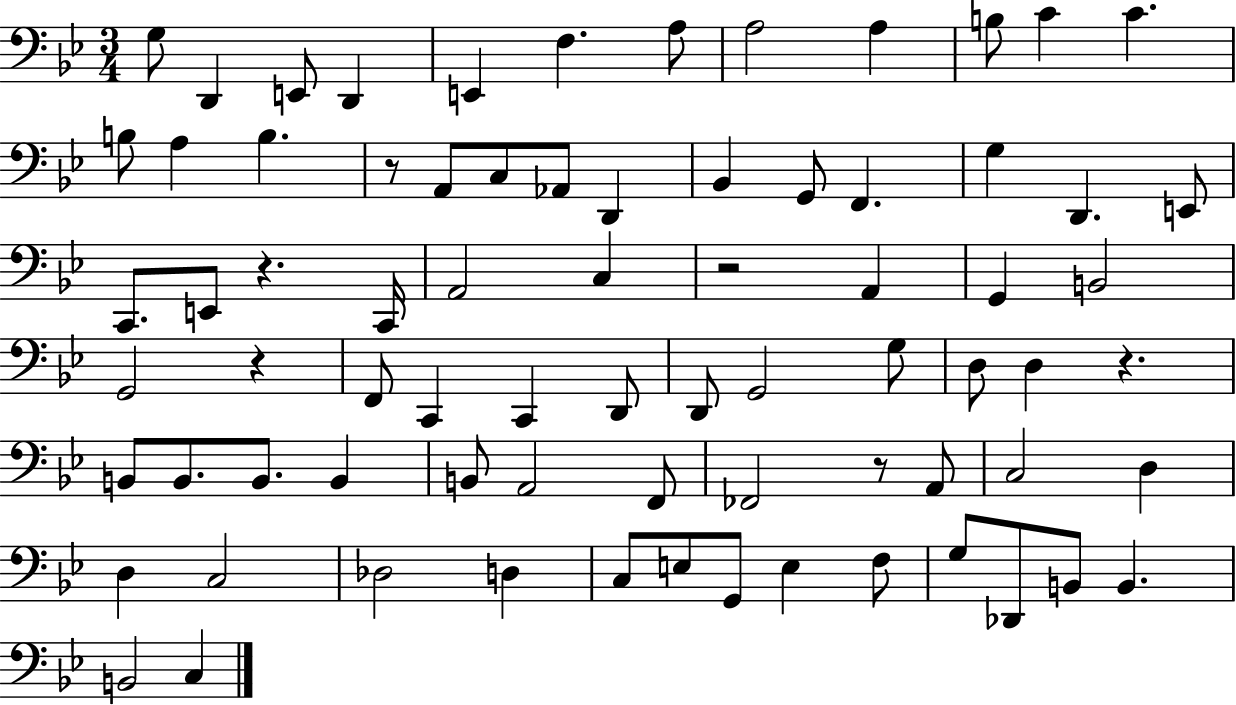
{
  \clef bass
  \numericTimeSignature
  \time 3/4
  \key bes \major
  g8 d,4 e,8 d,4 | e,4 f4. a8 | a2 a4 | b8 c'4 c'4. | \break b8 a4 b4. | r8 a,8 c8 aes,8 d,4 | bes,4 g,8 f,4. | g4 d,4. e,8 | \break c,8. e,8 r4. c,16 | a,2 c4 | r2 a,4 | g,4 b,2 | \break g,2 r4 | f,8 c,4 c,4 d,8 | d,8 g,2 g8 | d8 d4 r4. | \break b,8 b,8. b,8. b,4 | b,8 a,2 f,8 | fes,2 r8 a,8 | c2 d4 | \break d4 c2 | des2 d4 | c8 e8 g,8 e4 f8 | g8 des,8 b,8 b,4. | \break b,2 c4 | \bar "|."
}